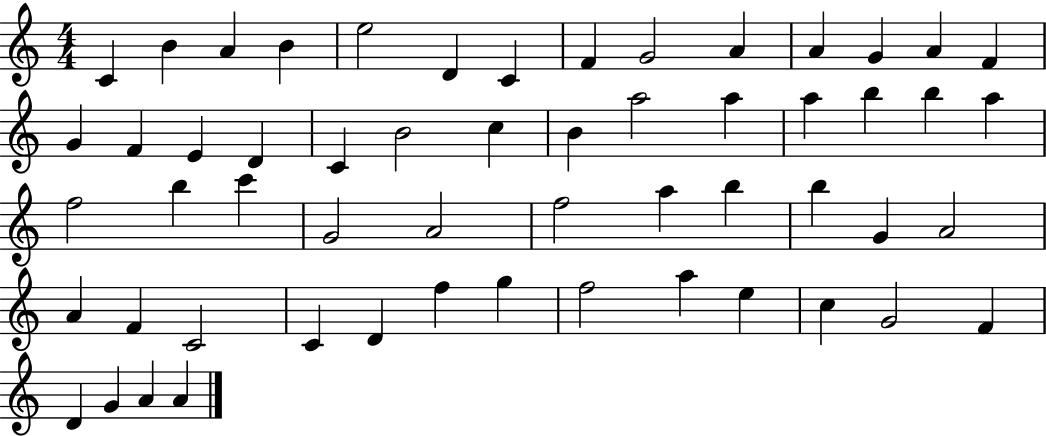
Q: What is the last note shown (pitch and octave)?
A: A4